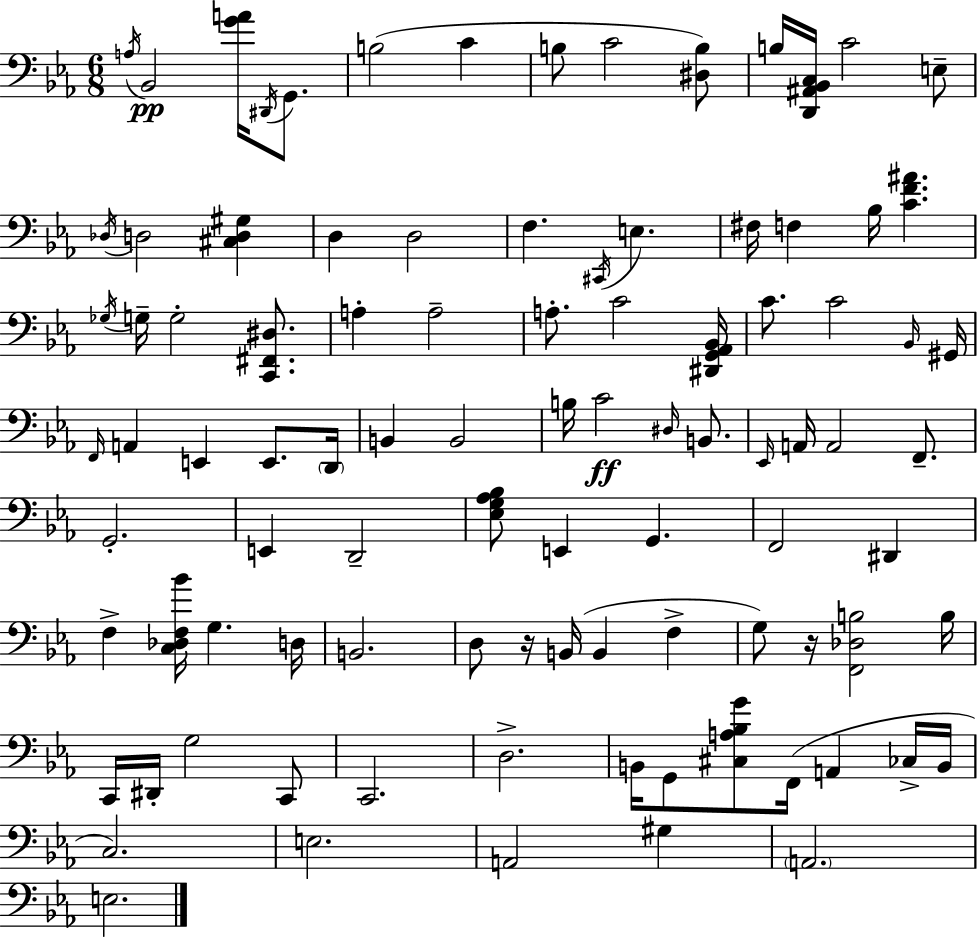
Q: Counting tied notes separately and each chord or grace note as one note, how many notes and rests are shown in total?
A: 95